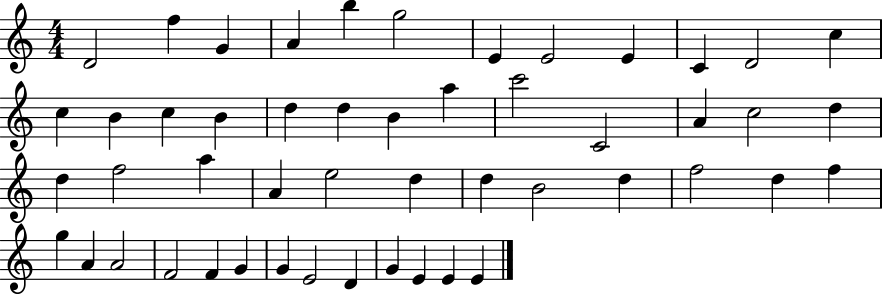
X:1
T:
M:4/4
L:1/8
K:C
D4 f2 G2 | A2 b2 g4 | E2 E4 E2 | C2 D4 c2 |
c2 B2 c2 B2 | d2 d2 B2 a2 | c'4 C4 | A2 c4 d2 |
d2 f4 a2 | A2 e4 d2 | d2 B4 d2 | f4 d2 f2 |
g2 A2 A4 | F4 F2 G2 | G2 E4 D2 | G2 E2 E2 E2 |]